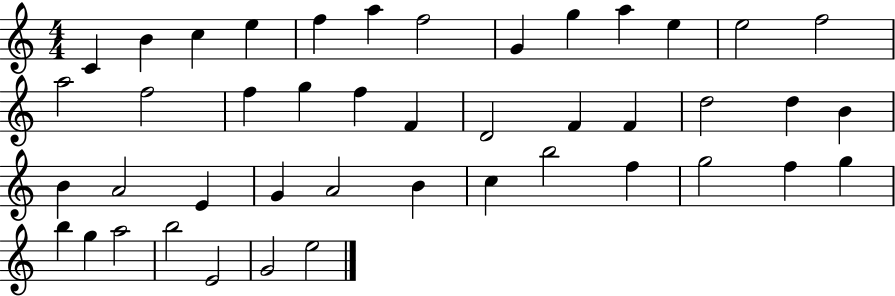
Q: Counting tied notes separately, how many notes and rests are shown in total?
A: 44